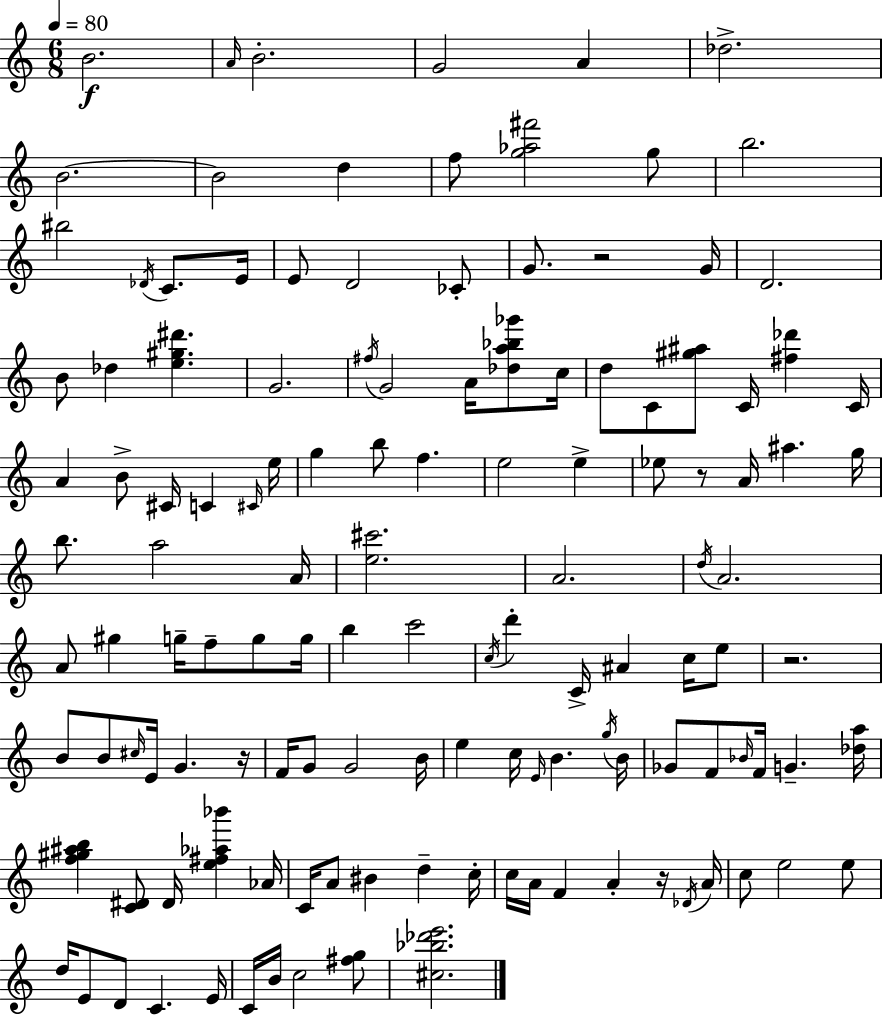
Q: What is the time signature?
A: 6/8